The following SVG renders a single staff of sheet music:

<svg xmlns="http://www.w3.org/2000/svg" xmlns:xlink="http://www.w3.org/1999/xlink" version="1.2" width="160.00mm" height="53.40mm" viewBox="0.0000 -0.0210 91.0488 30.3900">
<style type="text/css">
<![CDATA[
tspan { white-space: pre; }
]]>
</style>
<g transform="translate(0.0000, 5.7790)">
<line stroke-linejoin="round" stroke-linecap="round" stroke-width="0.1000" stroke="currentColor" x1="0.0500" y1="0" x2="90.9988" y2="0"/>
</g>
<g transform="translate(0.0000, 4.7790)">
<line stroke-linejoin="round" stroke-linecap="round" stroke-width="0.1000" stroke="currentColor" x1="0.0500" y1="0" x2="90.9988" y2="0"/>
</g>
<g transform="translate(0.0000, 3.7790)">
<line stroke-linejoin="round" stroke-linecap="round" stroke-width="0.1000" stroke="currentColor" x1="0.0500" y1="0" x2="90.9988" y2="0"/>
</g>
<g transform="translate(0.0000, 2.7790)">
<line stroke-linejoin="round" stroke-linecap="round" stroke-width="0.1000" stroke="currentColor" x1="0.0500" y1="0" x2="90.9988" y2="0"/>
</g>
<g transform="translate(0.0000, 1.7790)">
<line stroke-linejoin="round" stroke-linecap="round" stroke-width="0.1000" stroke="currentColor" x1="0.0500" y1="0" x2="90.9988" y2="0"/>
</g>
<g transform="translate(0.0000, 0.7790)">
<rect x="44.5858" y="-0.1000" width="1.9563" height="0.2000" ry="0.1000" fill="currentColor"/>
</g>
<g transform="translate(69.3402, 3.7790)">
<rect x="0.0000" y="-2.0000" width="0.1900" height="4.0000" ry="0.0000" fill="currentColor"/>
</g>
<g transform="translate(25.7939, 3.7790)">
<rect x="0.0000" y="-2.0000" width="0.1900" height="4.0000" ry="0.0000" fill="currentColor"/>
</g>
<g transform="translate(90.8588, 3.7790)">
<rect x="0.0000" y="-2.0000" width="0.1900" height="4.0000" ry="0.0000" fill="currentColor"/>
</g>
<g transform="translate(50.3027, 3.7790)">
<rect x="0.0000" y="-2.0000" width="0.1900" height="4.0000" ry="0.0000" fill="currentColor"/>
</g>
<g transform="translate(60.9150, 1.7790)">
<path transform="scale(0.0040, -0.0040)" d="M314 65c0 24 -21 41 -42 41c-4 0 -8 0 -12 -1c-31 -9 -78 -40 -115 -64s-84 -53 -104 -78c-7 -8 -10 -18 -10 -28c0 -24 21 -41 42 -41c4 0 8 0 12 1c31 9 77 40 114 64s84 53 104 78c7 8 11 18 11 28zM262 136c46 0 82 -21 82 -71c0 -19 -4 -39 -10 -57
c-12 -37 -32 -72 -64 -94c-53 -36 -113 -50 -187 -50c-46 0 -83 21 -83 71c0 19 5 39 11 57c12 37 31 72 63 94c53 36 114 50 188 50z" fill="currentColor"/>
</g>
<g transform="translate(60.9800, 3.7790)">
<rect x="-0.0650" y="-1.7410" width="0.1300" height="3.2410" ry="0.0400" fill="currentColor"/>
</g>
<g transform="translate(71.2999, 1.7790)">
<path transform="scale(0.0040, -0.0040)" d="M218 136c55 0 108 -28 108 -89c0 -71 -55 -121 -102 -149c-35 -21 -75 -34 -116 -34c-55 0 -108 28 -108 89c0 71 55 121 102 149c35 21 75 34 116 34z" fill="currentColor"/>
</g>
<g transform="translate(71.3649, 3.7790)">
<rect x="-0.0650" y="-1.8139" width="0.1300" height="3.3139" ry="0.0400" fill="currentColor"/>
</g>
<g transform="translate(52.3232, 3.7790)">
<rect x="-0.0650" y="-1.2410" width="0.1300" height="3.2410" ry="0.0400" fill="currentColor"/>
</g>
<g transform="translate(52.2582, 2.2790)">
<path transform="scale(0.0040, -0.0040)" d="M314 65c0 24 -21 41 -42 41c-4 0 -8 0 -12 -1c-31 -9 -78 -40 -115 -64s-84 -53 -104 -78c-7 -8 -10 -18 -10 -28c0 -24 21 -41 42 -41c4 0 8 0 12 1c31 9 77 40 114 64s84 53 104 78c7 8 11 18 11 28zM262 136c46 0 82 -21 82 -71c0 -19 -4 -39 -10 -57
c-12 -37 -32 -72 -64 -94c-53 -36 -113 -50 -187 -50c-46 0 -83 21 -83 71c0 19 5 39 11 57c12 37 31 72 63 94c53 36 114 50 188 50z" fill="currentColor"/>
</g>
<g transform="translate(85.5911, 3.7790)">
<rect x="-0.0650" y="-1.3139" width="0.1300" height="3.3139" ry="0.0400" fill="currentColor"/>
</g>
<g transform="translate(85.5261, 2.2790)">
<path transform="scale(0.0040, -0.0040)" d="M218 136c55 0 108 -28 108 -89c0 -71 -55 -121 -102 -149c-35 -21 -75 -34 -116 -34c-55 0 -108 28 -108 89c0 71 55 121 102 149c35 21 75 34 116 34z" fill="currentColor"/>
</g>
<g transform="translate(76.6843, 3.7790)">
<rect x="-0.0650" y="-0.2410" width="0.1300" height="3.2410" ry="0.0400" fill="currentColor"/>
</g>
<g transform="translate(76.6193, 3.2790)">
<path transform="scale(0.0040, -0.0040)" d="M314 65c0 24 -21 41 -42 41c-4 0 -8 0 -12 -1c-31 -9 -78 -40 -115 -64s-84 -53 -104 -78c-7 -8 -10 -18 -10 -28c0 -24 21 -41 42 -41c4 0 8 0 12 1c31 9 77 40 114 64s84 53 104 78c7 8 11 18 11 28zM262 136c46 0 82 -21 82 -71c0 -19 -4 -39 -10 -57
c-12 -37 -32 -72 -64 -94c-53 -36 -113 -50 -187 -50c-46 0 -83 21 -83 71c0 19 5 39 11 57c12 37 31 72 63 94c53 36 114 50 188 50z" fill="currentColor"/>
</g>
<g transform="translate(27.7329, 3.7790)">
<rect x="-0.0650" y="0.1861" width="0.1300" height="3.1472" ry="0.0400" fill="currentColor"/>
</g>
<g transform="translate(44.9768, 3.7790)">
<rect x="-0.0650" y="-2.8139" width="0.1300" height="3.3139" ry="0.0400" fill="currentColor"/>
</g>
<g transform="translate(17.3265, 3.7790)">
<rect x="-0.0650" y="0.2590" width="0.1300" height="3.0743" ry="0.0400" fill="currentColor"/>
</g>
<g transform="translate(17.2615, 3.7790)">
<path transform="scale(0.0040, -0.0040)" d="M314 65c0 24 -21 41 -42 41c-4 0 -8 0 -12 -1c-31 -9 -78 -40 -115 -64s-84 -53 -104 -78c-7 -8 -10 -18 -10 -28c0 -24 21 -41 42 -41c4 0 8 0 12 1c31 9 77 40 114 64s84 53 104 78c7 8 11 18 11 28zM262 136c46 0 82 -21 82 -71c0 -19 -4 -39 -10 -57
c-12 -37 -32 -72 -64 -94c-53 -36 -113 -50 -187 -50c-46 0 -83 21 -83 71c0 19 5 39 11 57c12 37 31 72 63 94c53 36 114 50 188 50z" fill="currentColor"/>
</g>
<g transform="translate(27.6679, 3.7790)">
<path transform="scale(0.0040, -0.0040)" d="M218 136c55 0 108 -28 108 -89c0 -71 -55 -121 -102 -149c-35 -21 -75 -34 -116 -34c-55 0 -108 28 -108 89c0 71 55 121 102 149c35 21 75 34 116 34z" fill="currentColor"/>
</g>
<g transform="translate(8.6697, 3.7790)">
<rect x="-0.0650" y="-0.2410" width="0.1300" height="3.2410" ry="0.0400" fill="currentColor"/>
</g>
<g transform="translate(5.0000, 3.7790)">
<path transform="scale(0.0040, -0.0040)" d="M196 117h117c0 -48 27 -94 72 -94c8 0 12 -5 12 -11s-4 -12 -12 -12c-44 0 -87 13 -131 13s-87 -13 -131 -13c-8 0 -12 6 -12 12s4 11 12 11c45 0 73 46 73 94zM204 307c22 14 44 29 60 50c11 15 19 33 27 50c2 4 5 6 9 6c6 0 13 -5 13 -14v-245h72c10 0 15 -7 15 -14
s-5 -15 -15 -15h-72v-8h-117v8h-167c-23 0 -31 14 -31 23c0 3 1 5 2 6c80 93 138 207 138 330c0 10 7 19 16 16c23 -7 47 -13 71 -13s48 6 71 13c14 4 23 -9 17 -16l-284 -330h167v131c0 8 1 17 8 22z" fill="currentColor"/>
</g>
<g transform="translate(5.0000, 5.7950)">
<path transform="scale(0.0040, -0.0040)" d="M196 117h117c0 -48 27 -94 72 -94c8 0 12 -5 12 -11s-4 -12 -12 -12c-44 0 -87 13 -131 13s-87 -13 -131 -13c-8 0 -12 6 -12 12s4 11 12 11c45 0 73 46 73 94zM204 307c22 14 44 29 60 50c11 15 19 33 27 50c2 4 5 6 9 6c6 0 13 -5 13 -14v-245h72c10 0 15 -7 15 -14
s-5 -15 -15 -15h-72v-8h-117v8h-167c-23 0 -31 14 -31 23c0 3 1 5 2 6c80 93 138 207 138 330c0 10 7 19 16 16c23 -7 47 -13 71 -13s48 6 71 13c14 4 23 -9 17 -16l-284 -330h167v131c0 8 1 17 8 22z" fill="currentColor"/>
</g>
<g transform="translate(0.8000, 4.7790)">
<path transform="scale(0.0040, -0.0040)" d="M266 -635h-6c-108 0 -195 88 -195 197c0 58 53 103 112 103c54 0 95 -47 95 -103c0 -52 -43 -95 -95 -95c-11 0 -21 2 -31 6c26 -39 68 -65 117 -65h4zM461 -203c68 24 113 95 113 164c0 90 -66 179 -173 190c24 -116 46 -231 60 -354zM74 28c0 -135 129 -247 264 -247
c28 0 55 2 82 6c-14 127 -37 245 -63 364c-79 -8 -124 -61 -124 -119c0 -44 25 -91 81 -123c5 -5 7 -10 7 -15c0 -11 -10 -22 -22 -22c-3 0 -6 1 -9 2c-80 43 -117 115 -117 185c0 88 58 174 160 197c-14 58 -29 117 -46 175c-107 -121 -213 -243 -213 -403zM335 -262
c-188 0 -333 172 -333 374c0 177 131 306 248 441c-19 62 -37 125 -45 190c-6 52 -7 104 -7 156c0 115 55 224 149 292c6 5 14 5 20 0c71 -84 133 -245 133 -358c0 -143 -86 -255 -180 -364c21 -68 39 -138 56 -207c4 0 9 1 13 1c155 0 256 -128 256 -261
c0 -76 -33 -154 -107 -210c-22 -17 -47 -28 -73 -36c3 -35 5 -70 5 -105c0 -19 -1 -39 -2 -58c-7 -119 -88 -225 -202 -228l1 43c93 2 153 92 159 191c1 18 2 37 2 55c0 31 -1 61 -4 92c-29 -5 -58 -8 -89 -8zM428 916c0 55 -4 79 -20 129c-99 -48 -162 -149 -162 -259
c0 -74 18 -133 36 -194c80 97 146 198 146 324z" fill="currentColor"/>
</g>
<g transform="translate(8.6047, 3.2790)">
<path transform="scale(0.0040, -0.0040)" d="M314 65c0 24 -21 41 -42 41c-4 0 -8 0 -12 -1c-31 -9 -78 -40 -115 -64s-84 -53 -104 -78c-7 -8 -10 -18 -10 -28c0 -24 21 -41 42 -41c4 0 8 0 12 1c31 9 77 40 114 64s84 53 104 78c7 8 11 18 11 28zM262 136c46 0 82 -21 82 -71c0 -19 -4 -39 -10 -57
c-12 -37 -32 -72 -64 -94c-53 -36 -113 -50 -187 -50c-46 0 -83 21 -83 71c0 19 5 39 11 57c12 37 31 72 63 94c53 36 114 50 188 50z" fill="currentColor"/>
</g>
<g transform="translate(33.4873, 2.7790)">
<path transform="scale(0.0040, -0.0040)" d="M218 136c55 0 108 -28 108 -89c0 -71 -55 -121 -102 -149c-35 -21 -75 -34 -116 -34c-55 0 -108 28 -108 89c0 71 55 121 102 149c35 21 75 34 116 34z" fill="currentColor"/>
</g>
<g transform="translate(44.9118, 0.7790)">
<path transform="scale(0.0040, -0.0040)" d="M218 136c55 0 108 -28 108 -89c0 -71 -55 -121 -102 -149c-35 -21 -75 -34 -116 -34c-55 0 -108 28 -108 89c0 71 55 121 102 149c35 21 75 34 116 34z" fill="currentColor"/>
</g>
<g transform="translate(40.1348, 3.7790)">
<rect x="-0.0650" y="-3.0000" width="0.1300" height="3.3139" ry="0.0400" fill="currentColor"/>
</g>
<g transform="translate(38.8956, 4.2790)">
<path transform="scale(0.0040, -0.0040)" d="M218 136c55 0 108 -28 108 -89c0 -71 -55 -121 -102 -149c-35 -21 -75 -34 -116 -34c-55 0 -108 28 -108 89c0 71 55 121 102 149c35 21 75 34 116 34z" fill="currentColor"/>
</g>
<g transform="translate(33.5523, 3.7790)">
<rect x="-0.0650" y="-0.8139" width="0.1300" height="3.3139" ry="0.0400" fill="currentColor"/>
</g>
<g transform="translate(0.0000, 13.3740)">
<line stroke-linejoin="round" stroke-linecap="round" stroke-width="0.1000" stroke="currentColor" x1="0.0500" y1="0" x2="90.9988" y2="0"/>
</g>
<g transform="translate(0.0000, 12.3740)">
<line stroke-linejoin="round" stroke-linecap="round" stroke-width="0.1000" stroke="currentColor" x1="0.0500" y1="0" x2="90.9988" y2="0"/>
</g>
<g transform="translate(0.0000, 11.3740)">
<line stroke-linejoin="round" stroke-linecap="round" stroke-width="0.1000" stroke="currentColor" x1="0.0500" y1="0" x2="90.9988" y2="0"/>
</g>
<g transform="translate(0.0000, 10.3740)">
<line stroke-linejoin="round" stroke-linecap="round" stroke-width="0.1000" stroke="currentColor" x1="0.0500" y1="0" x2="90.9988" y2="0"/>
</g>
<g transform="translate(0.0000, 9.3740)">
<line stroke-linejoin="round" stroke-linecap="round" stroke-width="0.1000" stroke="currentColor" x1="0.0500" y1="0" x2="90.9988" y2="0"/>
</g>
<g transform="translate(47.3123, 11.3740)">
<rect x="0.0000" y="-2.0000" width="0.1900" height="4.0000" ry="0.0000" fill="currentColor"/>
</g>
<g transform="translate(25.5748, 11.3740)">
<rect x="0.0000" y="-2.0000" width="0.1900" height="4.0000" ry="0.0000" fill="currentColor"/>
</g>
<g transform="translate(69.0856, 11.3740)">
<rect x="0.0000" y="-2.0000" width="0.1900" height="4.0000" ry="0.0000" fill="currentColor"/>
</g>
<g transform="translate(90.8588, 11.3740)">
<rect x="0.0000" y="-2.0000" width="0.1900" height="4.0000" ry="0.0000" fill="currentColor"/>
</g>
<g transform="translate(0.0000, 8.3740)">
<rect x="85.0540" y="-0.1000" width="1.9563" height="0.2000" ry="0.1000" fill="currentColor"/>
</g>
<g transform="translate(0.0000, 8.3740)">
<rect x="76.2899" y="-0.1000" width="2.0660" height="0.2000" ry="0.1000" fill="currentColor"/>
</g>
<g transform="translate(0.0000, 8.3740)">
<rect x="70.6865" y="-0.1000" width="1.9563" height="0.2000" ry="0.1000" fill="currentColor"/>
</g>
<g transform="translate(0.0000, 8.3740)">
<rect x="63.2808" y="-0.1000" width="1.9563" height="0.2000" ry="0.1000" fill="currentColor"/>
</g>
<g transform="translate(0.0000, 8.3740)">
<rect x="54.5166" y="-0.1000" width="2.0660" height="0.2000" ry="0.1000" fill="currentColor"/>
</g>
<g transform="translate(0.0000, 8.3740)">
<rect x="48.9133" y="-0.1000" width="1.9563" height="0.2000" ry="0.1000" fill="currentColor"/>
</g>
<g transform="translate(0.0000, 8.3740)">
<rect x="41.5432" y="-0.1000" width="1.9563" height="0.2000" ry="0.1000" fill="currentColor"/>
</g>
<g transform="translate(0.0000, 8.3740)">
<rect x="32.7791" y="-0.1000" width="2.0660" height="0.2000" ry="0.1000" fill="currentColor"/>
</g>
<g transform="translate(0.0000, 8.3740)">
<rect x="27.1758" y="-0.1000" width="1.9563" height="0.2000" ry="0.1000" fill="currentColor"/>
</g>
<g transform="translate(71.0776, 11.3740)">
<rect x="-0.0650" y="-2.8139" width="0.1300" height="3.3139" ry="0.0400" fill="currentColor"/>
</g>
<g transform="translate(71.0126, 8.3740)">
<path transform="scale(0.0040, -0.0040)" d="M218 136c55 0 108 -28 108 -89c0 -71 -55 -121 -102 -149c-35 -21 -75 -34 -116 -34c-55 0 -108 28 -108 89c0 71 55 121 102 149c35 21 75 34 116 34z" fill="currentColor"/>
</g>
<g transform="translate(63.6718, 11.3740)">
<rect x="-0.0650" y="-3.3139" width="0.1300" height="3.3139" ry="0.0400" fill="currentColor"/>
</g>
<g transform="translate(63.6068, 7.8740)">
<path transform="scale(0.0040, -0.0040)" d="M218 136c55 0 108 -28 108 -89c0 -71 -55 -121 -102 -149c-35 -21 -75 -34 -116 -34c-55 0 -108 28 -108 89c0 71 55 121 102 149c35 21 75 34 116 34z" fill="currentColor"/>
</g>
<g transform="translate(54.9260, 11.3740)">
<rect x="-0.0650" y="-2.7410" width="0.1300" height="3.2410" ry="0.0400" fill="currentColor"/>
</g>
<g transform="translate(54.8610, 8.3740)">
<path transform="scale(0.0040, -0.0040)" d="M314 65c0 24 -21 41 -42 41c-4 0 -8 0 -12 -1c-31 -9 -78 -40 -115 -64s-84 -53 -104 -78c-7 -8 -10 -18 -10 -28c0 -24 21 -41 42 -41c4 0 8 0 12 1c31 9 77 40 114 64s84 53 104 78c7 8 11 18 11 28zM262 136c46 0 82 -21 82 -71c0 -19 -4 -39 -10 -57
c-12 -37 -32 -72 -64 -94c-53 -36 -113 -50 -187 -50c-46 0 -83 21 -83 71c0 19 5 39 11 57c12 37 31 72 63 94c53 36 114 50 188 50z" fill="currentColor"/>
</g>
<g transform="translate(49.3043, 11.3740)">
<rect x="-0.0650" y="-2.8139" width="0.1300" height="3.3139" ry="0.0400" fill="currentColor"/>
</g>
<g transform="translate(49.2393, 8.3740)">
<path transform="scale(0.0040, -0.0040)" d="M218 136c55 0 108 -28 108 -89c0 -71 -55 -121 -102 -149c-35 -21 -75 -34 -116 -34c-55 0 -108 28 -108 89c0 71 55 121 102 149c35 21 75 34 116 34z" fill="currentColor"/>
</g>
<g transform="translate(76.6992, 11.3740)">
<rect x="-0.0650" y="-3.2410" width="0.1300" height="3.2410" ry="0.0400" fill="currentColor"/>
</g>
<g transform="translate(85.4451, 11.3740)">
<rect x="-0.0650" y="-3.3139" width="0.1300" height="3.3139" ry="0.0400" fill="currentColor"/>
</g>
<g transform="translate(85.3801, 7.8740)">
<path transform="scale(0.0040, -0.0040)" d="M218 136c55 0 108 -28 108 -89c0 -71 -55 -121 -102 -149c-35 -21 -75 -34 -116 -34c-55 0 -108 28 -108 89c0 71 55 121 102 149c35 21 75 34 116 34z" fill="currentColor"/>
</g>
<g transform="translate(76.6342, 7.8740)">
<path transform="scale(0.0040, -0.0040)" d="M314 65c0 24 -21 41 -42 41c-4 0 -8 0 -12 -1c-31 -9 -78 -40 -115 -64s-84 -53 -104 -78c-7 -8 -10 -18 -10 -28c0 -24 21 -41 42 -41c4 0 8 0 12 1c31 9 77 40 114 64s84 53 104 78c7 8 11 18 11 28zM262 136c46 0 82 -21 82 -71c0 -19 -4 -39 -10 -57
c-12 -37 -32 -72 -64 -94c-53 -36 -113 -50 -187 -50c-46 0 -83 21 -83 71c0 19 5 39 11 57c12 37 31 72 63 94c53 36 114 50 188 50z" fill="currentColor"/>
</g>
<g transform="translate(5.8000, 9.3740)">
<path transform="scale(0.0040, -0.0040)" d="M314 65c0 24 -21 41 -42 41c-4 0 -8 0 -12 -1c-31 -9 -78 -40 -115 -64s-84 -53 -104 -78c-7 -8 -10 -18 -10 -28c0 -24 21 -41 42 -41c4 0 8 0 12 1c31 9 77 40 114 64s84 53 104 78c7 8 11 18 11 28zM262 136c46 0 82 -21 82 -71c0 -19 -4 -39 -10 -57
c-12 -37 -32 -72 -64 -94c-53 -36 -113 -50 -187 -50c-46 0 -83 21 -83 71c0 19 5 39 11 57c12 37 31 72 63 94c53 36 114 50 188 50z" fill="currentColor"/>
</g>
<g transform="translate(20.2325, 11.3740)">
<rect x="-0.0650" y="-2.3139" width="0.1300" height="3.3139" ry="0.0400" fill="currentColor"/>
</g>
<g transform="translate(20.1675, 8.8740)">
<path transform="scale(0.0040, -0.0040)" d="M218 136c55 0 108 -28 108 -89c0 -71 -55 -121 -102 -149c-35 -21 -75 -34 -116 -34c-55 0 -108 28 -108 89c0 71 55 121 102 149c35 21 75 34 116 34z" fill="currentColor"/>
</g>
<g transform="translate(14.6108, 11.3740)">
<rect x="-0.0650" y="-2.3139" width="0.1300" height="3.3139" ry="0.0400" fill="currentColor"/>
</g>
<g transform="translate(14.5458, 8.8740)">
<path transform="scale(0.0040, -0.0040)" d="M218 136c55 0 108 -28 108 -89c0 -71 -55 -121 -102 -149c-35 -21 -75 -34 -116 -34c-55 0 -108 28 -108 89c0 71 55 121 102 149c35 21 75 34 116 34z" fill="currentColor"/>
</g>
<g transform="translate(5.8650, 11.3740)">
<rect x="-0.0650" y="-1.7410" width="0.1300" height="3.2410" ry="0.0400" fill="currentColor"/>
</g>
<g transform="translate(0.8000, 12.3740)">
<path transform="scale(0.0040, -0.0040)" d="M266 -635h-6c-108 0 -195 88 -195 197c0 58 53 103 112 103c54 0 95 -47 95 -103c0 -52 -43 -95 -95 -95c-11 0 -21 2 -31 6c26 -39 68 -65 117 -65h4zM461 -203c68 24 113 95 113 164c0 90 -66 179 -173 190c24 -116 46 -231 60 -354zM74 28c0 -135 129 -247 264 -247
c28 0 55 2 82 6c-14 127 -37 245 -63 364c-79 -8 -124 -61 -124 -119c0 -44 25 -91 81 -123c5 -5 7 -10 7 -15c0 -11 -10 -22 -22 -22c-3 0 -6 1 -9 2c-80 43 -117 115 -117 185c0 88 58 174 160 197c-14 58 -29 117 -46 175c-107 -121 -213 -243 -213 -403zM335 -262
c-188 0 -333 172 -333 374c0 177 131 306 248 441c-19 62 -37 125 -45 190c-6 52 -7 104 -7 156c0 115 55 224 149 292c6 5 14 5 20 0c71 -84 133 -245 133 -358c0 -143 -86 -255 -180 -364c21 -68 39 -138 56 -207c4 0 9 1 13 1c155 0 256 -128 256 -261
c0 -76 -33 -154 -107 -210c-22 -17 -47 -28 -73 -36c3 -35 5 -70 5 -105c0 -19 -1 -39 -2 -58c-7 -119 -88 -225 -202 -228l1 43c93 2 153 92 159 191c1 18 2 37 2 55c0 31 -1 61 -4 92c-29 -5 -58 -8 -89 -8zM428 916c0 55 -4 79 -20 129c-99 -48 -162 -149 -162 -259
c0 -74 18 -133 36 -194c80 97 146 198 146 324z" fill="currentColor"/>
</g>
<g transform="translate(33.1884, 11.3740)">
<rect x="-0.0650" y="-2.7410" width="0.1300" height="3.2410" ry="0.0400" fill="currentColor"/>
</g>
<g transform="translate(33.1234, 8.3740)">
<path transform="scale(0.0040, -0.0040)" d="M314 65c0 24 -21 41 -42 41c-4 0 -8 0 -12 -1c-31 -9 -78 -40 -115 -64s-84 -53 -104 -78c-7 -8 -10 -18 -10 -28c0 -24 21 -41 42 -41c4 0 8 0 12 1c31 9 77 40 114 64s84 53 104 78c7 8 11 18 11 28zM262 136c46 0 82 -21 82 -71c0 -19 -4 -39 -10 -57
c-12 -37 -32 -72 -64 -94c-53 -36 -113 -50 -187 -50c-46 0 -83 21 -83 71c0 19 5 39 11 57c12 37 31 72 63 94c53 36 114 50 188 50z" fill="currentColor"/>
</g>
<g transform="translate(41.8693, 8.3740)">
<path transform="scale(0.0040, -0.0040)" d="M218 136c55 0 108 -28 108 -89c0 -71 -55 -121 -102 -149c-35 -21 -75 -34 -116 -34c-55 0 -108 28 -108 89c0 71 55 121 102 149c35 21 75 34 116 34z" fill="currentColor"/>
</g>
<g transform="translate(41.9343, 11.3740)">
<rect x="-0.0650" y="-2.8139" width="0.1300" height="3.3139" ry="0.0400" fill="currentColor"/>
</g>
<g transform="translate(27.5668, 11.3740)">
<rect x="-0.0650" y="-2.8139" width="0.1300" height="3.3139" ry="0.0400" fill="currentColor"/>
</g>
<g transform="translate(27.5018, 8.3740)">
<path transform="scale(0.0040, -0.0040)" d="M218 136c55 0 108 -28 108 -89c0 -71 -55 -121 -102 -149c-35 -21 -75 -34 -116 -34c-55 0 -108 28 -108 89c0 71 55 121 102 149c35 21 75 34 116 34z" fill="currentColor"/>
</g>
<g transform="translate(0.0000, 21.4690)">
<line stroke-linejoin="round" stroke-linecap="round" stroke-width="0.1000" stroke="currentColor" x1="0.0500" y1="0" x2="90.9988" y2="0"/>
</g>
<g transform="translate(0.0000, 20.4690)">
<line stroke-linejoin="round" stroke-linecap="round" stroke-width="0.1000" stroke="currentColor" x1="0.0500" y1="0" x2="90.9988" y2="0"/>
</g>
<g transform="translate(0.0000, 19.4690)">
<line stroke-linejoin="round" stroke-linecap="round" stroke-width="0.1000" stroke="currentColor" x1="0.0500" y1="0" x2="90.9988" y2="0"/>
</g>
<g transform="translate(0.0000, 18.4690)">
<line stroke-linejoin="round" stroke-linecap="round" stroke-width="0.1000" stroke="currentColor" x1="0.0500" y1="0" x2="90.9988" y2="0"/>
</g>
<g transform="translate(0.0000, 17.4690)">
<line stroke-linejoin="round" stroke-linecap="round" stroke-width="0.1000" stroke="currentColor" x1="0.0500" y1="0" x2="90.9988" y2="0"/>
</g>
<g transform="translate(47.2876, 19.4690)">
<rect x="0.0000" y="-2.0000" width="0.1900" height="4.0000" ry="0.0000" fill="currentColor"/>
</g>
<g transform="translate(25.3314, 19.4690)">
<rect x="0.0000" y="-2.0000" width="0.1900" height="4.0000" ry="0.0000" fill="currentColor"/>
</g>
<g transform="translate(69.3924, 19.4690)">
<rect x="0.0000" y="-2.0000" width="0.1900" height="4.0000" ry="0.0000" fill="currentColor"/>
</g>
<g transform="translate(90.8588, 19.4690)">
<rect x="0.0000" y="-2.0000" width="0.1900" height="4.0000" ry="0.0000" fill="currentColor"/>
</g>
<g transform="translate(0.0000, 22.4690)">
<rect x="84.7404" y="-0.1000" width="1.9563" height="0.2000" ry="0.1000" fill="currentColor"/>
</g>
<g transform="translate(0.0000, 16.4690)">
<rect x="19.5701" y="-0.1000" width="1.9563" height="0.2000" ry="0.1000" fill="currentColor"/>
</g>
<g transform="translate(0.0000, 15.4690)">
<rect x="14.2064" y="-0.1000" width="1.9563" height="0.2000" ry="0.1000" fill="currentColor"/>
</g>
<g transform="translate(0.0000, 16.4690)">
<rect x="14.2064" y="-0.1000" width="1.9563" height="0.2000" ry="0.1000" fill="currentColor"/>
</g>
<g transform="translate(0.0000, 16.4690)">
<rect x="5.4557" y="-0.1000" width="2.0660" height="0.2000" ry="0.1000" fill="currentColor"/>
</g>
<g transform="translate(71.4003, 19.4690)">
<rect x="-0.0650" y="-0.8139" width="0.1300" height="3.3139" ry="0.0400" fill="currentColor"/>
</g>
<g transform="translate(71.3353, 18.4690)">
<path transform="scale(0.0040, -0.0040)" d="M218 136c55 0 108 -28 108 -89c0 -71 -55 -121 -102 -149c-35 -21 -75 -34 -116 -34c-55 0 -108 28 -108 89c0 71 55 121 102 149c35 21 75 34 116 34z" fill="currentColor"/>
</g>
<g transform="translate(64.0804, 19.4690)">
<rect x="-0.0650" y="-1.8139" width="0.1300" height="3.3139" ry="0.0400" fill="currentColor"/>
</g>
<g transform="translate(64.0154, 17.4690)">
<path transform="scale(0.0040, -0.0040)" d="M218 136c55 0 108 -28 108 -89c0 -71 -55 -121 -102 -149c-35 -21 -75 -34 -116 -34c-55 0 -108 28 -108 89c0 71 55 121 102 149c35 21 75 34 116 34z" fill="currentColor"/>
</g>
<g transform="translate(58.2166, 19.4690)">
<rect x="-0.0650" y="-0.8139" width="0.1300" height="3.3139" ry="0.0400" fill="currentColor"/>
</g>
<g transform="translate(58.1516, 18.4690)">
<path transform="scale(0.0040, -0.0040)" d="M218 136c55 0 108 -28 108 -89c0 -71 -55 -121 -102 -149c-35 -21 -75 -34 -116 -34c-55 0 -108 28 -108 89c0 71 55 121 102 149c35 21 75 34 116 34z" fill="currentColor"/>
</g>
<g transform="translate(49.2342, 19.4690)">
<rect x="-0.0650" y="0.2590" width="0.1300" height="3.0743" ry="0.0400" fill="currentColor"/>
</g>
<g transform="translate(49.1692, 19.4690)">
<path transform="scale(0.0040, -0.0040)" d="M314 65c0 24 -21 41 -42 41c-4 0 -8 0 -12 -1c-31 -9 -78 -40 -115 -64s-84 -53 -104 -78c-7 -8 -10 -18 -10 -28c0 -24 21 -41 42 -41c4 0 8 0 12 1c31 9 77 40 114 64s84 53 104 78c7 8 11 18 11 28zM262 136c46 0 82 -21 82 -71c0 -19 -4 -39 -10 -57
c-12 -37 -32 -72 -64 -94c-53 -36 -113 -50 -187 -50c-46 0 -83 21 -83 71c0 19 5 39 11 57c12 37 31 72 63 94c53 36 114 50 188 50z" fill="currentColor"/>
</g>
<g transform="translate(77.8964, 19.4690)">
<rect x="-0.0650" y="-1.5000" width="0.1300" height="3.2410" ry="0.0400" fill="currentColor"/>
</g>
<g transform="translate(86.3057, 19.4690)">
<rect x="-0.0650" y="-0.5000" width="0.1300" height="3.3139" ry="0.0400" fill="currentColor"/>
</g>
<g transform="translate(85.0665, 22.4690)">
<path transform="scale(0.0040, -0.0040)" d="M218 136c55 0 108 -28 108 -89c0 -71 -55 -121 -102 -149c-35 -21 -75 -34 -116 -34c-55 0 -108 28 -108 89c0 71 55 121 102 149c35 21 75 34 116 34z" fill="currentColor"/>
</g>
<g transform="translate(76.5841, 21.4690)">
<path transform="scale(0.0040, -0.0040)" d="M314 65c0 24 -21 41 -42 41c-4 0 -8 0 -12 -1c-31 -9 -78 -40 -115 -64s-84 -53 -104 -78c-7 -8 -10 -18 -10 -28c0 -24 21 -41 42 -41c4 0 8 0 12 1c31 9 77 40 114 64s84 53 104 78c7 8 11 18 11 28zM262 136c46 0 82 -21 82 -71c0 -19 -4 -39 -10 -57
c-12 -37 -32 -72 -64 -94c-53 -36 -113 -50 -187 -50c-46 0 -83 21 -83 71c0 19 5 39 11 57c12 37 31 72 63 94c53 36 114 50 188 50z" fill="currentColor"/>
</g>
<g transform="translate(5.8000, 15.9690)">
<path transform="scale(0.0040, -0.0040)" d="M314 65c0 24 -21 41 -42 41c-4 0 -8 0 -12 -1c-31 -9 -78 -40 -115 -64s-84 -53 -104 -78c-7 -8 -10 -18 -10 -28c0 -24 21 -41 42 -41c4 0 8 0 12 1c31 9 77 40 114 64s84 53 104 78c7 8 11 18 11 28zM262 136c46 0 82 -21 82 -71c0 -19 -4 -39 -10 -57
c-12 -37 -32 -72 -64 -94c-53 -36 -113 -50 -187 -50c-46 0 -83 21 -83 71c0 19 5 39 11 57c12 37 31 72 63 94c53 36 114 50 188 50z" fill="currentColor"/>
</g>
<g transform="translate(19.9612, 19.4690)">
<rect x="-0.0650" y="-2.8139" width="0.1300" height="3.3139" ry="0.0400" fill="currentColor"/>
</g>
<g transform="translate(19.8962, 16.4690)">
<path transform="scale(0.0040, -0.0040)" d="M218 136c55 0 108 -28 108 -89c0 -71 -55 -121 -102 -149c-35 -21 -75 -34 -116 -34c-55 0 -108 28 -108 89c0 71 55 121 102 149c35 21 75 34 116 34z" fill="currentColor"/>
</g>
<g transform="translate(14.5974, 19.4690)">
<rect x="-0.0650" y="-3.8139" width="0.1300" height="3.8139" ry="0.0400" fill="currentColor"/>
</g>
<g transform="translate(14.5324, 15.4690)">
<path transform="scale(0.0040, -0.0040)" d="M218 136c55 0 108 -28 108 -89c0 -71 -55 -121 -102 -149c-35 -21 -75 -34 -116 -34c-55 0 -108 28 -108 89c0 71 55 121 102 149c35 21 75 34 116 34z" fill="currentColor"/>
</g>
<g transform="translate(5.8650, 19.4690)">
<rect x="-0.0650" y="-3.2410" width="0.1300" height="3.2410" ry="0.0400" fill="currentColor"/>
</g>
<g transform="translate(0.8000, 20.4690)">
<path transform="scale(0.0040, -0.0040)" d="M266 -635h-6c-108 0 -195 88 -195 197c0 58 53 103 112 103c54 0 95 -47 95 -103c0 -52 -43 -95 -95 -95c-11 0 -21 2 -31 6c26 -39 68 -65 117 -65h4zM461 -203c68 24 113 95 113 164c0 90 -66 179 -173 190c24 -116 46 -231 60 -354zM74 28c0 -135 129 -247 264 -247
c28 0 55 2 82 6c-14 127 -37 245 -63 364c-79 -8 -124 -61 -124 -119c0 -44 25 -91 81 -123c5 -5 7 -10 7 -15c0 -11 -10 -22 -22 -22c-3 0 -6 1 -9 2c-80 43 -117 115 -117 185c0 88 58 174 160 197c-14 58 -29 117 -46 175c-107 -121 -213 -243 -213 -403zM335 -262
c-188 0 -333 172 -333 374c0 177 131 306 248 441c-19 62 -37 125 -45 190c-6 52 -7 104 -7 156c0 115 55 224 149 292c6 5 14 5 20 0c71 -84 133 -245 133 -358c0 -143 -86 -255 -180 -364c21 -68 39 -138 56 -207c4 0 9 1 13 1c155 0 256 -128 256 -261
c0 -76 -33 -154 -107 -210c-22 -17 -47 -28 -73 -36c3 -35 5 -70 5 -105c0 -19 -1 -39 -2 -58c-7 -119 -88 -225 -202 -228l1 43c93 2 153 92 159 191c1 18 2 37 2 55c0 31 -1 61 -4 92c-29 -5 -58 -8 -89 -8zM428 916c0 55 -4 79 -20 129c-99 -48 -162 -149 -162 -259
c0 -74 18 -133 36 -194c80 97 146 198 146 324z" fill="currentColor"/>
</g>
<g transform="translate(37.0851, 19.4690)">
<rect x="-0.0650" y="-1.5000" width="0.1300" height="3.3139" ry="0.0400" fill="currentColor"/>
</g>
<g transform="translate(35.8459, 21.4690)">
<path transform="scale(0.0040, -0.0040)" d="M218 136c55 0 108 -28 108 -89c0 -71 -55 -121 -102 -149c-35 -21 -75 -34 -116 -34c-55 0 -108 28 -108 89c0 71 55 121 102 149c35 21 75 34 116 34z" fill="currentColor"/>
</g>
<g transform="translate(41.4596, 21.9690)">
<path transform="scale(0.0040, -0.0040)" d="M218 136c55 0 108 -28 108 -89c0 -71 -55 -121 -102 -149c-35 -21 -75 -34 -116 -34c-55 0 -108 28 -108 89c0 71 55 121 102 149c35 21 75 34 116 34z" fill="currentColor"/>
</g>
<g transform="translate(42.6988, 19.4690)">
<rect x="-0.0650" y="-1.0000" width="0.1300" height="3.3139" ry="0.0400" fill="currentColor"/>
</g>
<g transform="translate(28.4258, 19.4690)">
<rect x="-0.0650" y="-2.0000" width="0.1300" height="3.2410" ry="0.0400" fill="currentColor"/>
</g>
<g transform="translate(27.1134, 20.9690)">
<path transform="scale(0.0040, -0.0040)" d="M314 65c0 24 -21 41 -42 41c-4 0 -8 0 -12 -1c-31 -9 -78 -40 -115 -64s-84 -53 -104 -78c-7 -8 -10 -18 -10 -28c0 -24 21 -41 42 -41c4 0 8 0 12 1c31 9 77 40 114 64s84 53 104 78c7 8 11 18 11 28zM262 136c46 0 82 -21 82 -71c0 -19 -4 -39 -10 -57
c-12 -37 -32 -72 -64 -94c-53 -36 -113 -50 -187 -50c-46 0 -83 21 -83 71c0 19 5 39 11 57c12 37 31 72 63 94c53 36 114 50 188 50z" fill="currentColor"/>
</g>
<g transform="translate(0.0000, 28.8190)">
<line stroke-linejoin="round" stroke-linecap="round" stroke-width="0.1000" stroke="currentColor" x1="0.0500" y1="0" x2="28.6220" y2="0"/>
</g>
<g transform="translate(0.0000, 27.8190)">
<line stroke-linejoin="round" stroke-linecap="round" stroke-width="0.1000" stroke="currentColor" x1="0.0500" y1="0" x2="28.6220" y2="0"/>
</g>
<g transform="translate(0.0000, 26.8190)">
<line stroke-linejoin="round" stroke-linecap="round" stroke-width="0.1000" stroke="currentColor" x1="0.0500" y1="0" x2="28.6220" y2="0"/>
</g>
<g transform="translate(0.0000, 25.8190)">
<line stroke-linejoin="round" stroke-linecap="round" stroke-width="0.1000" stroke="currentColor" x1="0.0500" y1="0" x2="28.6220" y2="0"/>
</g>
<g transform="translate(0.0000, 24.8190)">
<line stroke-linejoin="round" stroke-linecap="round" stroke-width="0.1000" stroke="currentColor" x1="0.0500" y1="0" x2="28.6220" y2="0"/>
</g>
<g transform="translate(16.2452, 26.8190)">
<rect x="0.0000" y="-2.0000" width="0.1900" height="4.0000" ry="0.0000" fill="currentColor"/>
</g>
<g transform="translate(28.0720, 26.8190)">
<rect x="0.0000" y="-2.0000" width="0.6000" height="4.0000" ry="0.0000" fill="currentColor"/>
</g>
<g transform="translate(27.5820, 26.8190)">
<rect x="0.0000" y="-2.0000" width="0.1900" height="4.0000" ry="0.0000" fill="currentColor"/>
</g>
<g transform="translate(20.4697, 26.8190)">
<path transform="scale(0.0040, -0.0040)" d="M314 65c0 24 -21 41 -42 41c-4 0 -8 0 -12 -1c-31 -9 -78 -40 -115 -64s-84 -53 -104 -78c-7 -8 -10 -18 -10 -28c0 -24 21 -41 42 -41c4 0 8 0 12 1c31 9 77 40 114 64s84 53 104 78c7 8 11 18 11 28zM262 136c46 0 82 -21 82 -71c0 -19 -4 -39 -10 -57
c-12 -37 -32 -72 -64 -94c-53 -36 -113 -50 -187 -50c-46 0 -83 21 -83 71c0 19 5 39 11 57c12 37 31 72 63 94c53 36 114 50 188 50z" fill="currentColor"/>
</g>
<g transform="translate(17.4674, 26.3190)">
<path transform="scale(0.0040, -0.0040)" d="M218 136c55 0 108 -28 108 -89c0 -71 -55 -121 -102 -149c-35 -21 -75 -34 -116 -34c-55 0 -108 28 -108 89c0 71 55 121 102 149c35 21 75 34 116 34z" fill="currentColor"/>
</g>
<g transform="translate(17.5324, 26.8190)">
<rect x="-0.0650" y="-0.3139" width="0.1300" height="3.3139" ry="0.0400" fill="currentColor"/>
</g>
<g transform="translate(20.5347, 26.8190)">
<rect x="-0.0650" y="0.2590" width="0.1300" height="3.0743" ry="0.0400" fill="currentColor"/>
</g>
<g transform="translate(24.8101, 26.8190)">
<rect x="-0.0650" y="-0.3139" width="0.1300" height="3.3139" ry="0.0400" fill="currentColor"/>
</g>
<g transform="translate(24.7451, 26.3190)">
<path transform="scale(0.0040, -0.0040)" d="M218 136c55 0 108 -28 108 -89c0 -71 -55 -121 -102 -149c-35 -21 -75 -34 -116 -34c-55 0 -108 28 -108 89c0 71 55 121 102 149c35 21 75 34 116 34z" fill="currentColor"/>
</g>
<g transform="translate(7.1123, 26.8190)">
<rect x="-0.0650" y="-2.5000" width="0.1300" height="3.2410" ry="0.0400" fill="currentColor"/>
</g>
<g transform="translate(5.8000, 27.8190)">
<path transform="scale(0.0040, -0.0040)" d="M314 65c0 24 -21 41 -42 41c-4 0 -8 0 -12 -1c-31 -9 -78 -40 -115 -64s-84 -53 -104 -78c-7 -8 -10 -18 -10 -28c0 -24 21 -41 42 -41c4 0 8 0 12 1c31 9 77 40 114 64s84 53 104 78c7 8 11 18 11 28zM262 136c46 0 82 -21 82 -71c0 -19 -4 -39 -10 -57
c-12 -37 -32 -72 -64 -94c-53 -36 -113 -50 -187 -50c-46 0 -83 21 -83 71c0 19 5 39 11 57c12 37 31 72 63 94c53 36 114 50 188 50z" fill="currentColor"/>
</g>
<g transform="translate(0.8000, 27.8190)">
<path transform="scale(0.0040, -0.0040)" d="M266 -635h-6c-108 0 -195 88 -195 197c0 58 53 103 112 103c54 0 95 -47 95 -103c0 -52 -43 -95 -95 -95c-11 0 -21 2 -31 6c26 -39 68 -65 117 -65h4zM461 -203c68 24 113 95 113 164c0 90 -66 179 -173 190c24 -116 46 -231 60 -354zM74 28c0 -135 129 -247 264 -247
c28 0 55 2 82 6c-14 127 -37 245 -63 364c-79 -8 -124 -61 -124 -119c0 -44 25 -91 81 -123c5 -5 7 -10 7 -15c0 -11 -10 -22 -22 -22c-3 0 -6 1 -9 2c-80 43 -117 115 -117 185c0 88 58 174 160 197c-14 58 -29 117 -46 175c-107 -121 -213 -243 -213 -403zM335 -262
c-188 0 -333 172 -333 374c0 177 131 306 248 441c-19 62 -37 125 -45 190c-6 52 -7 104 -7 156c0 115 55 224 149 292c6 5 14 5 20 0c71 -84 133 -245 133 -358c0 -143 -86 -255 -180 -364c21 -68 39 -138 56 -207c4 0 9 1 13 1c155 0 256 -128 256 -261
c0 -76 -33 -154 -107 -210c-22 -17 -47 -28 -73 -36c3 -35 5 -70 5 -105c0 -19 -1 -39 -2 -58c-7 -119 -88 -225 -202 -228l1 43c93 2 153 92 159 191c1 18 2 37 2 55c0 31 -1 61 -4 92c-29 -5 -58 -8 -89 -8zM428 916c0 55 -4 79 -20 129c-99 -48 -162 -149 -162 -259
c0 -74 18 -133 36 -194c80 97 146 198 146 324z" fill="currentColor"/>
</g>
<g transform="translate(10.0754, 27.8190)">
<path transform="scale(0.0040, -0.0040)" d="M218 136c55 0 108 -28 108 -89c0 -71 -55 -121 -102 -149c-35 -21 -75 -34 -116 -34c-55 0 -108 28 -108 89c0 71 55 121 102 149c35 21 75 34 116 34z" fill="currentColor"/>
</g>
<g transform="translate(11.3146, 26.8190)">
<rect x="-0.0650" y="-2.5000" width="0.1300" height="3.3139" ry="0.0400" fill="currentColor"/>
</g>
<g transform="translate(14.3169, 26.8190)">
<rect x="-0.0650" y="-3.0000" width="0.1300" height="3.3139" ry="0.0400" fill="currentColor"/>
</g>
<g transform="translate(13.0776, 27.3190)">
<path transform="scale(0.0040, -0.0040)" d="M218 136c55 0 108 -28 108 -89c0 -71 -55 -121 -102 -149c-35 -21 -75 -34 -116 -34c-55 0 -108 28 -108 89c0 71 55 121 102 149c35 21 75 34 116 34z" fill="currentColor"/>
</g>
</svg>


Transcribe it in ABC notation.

X:1
T:
M:4/4
L:1/8
K:C
c4 B4 | B2 d2 A2 a2 | e4 f4 | f2 c4 e2 |
f4 g2 g2 | a2 a4 a2 | a2 a4 b2 | a2 b4 b2 |
b4 c'2 a2 | F4 E2 D2 | B4 d2 f2 | d2 E4 C2 |
G4 G2 A2 | c2 B4 c2 |]